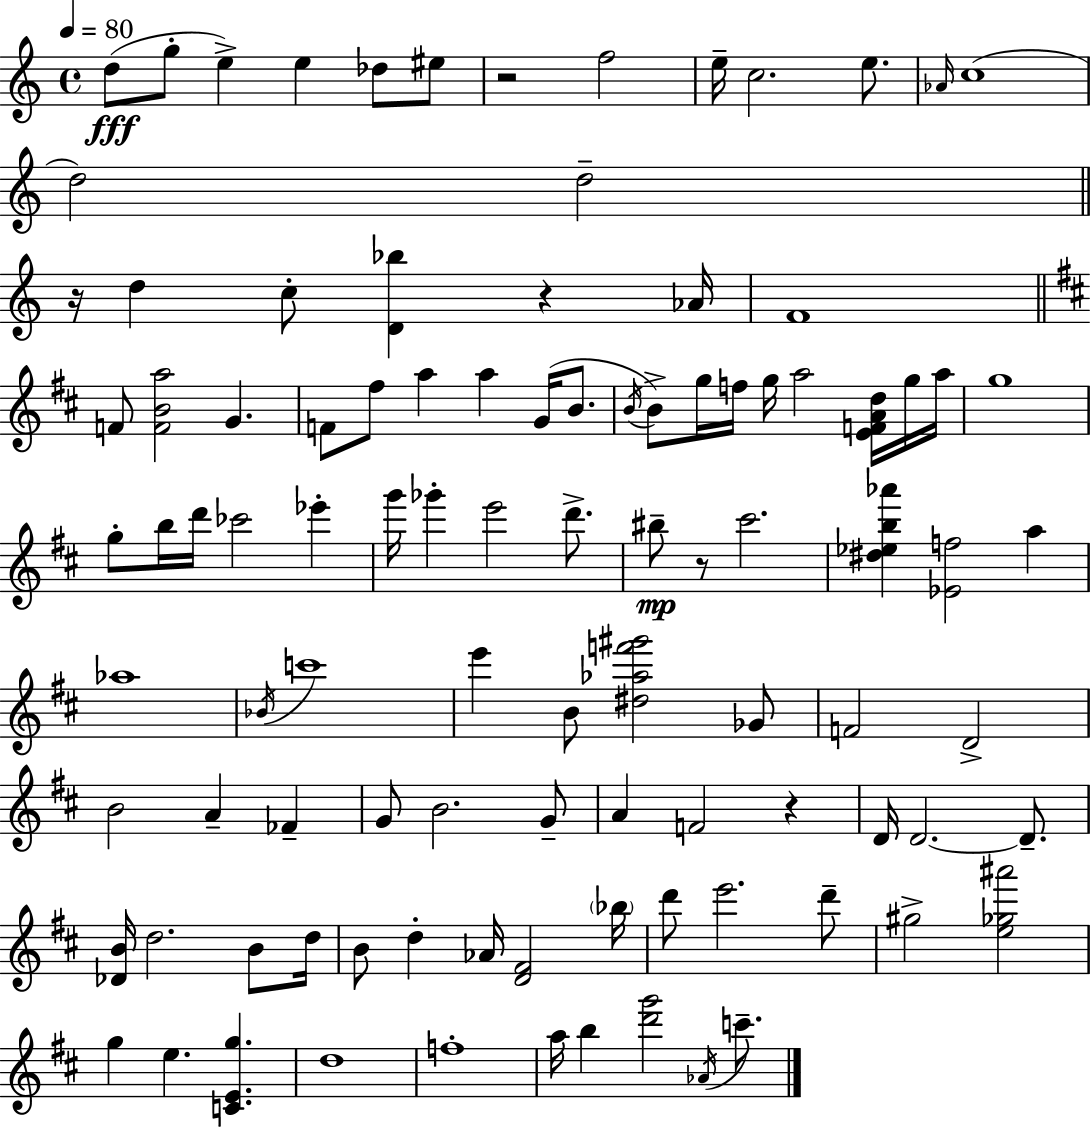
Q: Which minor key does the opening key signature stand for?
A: A minor